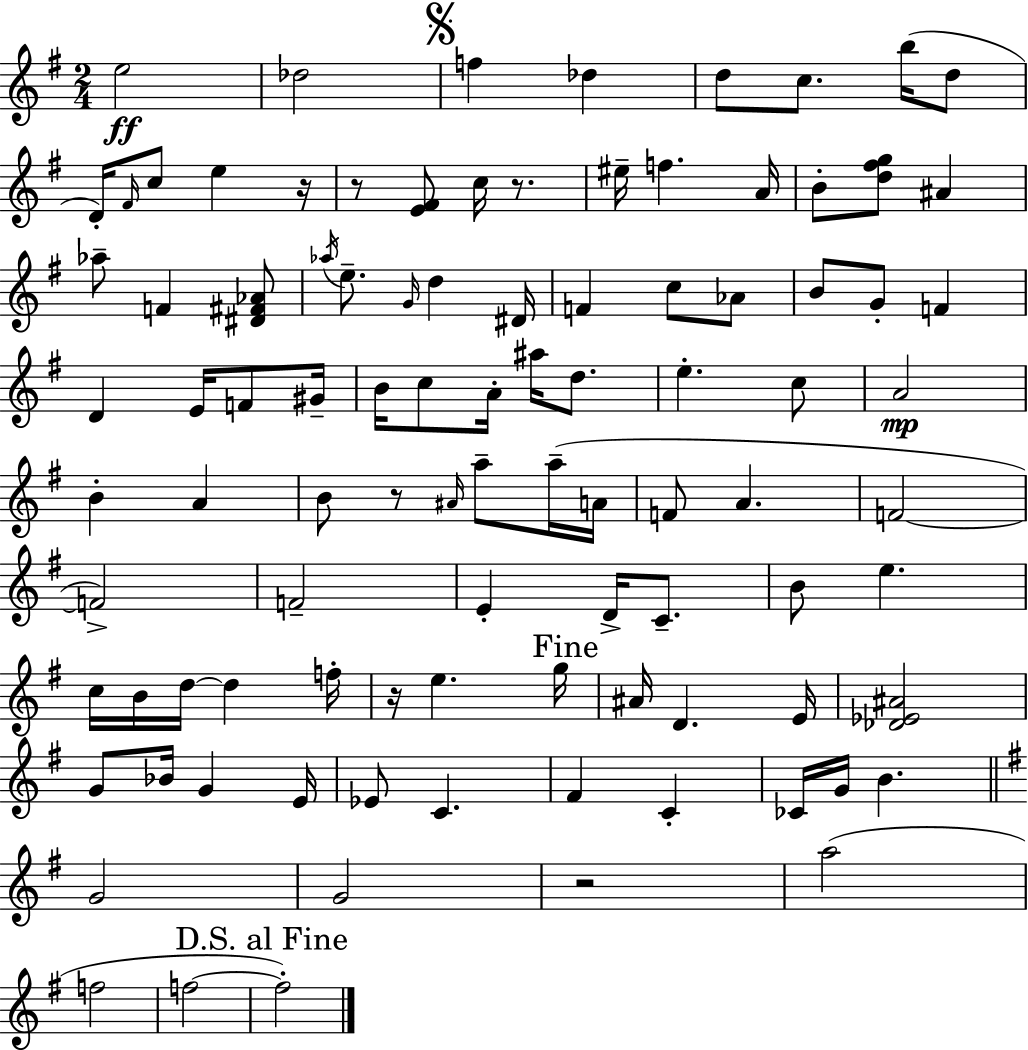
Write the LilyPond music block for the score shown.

{
  \clef treble
  \numericTimeSignature
  \time 2/4
  \key g \major
  e''2\ff | des''2 | \mark \markup { \musicglyph "scripts.segno" } f''4 des''4 | d''8 c''8. b''16( d''8 | \break d'16-.) \grace { fis'16 } c''8 e''4 r16 | r8 <e' fis'>8 c''16 r8. | eis''16-- f''4. a'16 | b'8-. <d'' fis'' g''>8 ais'4 | \break aes''8-- f'4 <dis' fis' aes'>8 | \acciaccatura { aes''16 } e''8.-- \grace { g'16 } d''4 dis'16 | f'4 c''8 aes'8 | b'8 g'8-. f'4 | \break d'4 e'16 f'8 gis'16-- | b'16 c''8 a'16-. ais''16 d''8. | e''4.-. c''8 | a'2\mp | \break b'4-. a'4 | b'8 r8 \grace { ais'16 } a''8-- a''16--( a'16 | f'8 a'4. | f'2~ | \break f'2->) | f'2-- | e'4-. d'16-> c'8.-- | b'8 e''4. | \break c''16 b'16 d''16~ d''4 f''16-. | r16 e''4. g''16 | \once \override Score.RehearsalMark.break-visibility = #begin-of-line-invisible \once \override Score.RehearsalMark.self-alignment-X = #RIGHT \mark "Fine" ais'16 d'4. e'16 | <des' ees' ais'>2 | \break g'8 bes'16 g'4 e'16 | ees'8 c'4. | fis'4 c'4-. | ces'16 g'16 b'4. | \break \bar "||" \break \key g \major g'2 | g'2 | r2 | a''2( | \break f''2 | f''2~ | f''2-.) | \once \override Score.RehearsalMark.break-visibility = #begin-of-line-invisible \once \override Score.RehearsalMark.self-alignment-X = #RIGHT \mark "D.S. al Fine" \bar "|."
}